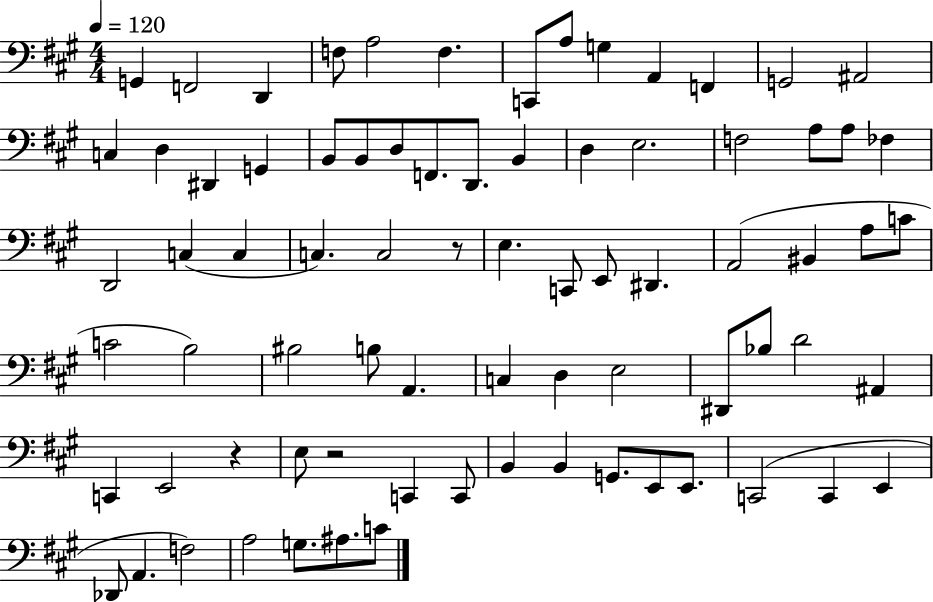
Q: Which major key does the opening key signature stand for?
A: A major